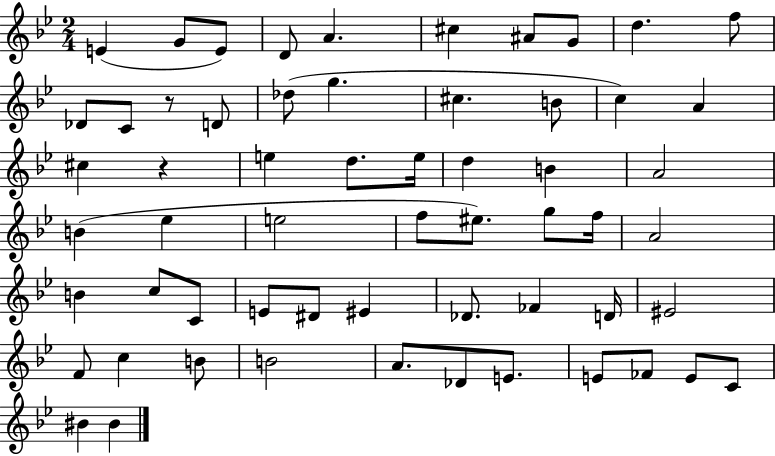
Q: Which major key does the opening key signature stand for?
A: Bb major